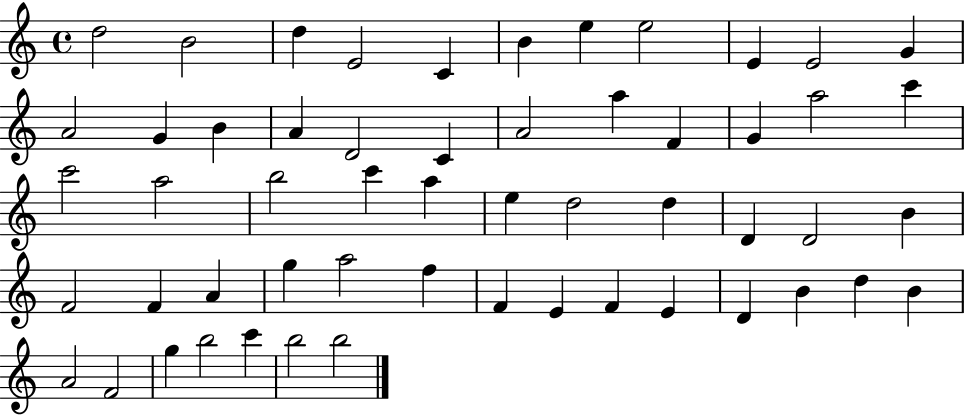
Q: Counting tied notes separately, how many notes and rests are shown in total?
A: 55